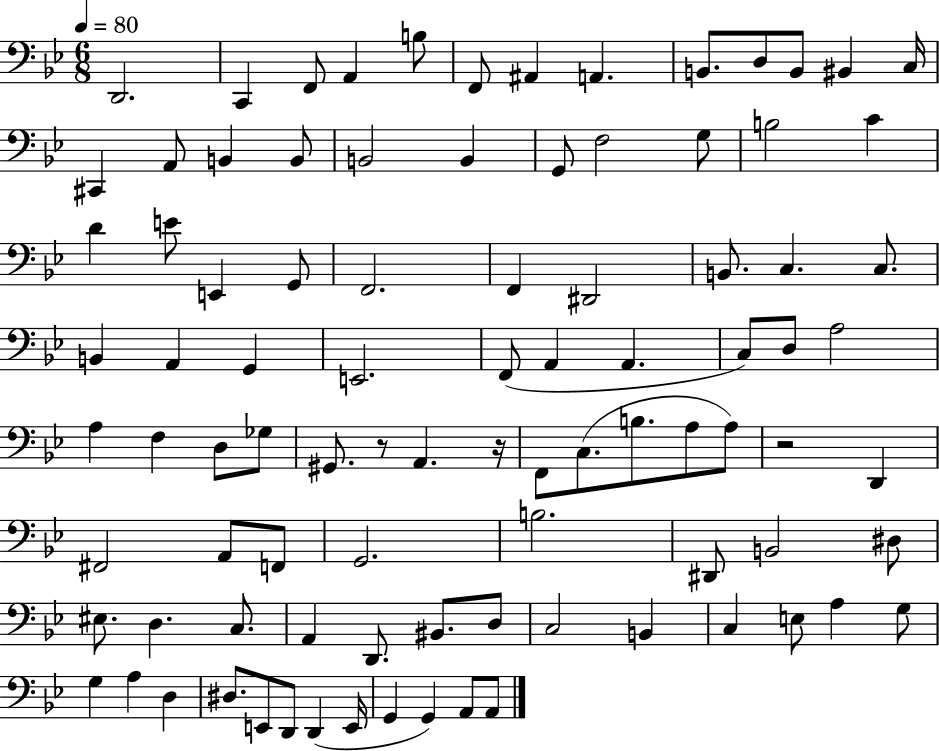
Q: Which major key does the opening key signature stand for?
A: Bb major